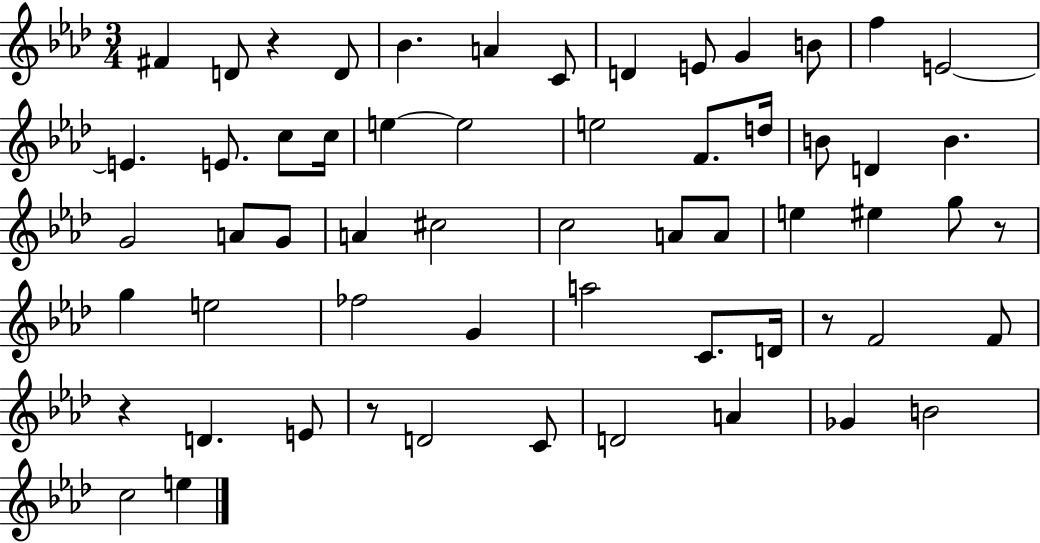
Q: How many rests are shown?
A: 5